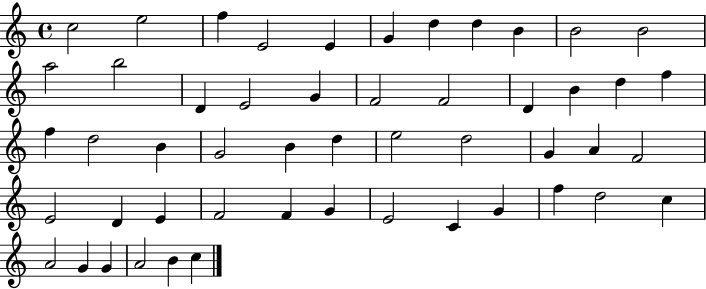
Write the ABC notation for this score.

X:1
T:
M:C
L:1/8
K:C
c4 e4 | f2 E4 E2 | G2 d2 d2 B2 | B4 B4 |
a4 b4 | D2 E4 G2 | F4 F4 | D2 B2 d2 f2 |
f2 d4 B2 | G4 B2 d2 | e4 d4 | G2 A2 F4 |
E4 D2 E2 | F4 F2 G2 | E4 C2 G2 | f2 d4 c2 |
A4 G2 G2 | A4 B2 c2 |]